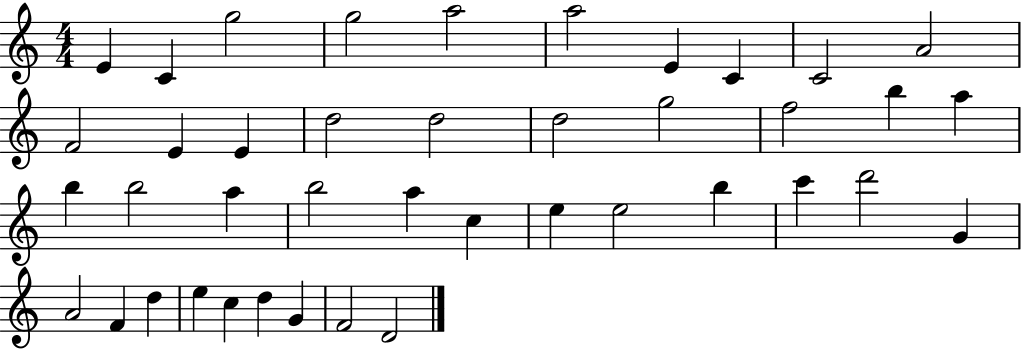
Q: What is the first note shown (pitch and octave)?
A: E4